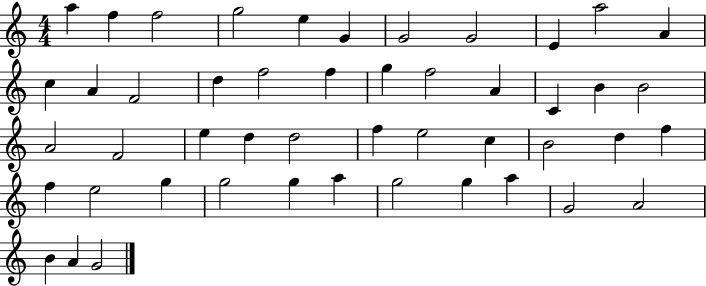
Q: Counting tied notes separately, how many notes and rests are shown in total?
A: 48